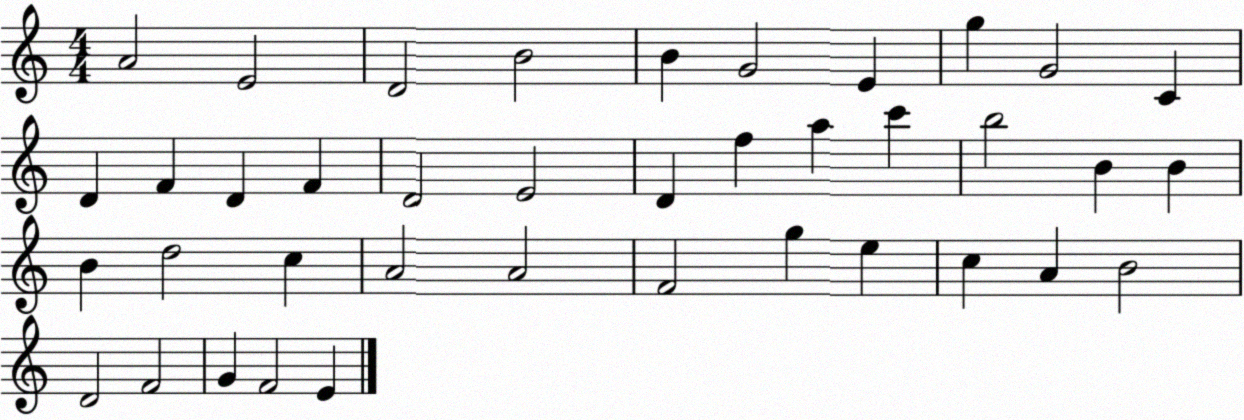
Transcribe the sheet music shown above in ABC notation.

X:1
T:
M:4/4
L:1/8
K:C
A4 E4 | D4 B4 | B2 G4 E2 | g2 G4 C2 |
D2 F2 D2 F2 | D4 E4 | D2 f2 a2 c'2 | b4 B2 B2 |
B2 d4 c2 | A4 A4 | F4 g2 e2 | c2 A2 B4 |
D4 F4 | G2 F4 E2 |]